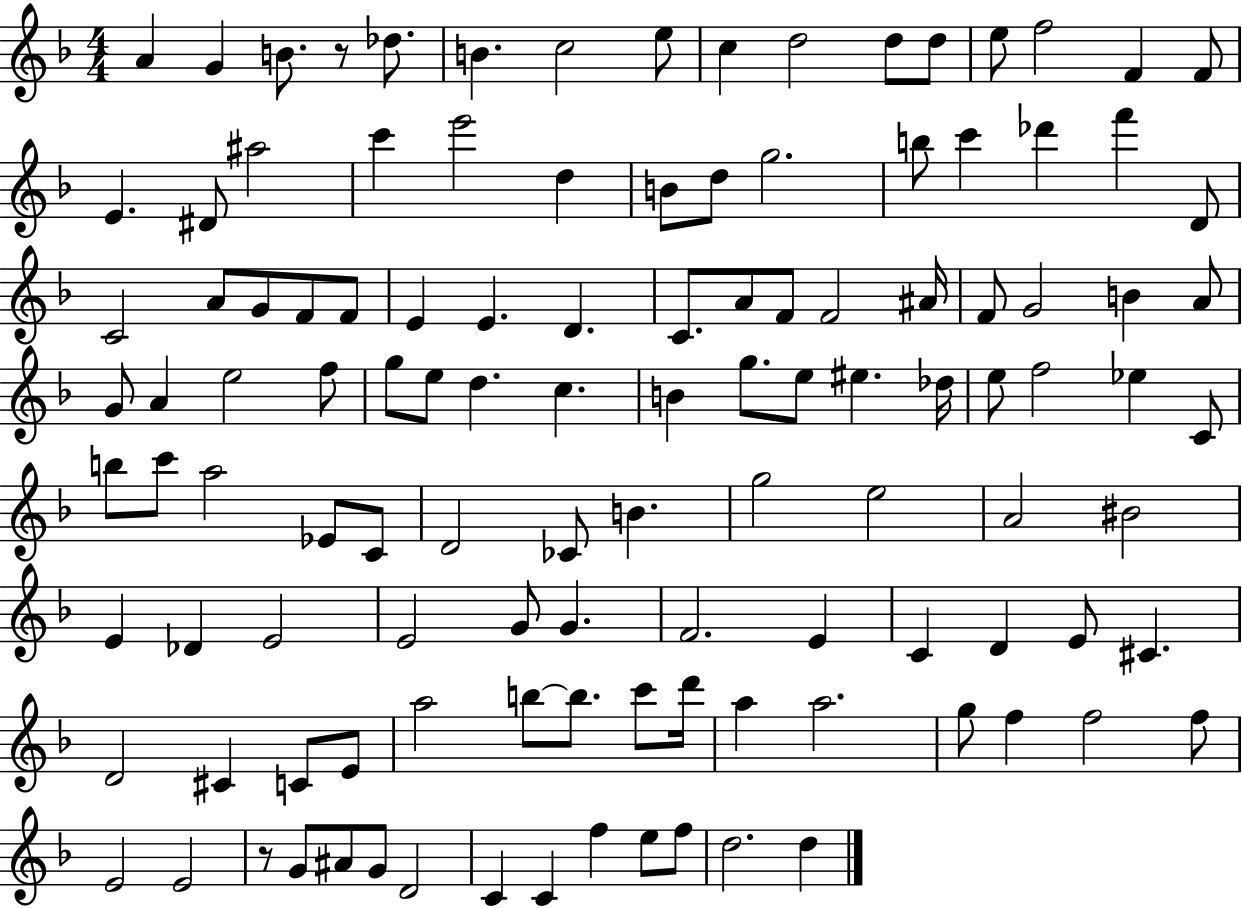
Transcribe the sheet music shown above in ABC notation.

X:1
T:
M:4/4
L:1/8
K:F
A2 G2 =B3/2 z _d3/2 | =B3 c4 e | c2 d4 d d | e f4 F2 F |
E3 ^D ^a4 | c'2 e'4 d2 | =B d g6 | =b c'2 _d'2 f'2 =D |
C4 A G F F | E2 E3 D3 | C3/2 A F F4 ^A/2 | F G4 =B2 A |
G A2 e4 f | g e d3 c3 | =B2 g3/2 e ^e3 _d/2 | e f4 _e2 C |
=b c' a4 _E C | D4 _C =B3 | g4 e4 | A4 ^B4 |
E2 _D2 E4 | E4 G G3 | F6 E2 | C2 D2 E ^C3 |
D4 ^C2 =C E | a4 =b- =b3/2 c' d'/2 | a2 a6 | g f2 f4 f |
E4 E4 | z G ^A G D4 | C2 C2 f2 e f | d6 d2 |]